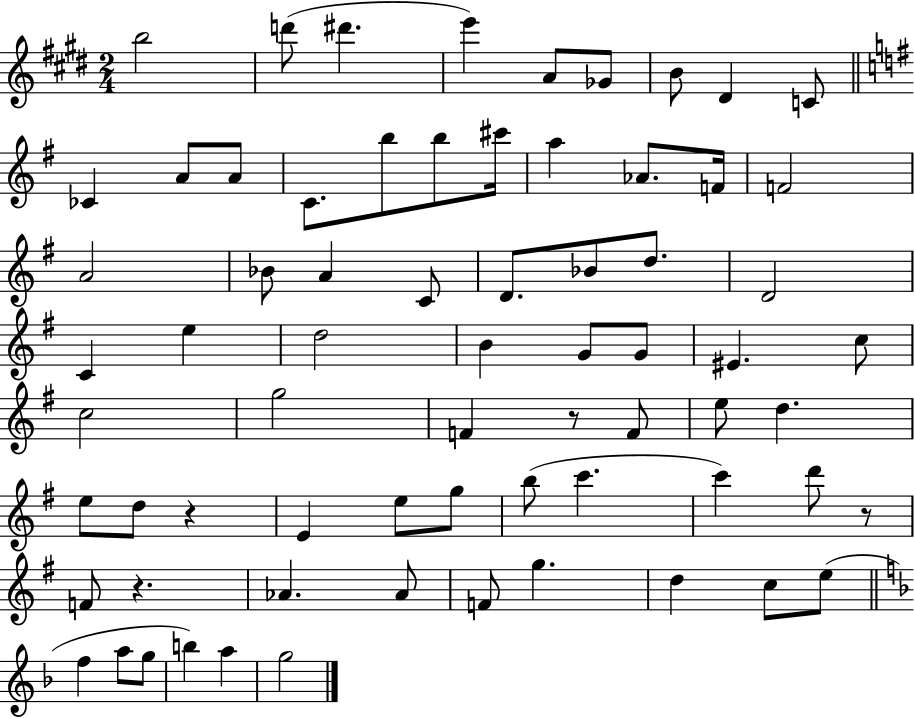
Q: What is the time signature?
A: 2/4